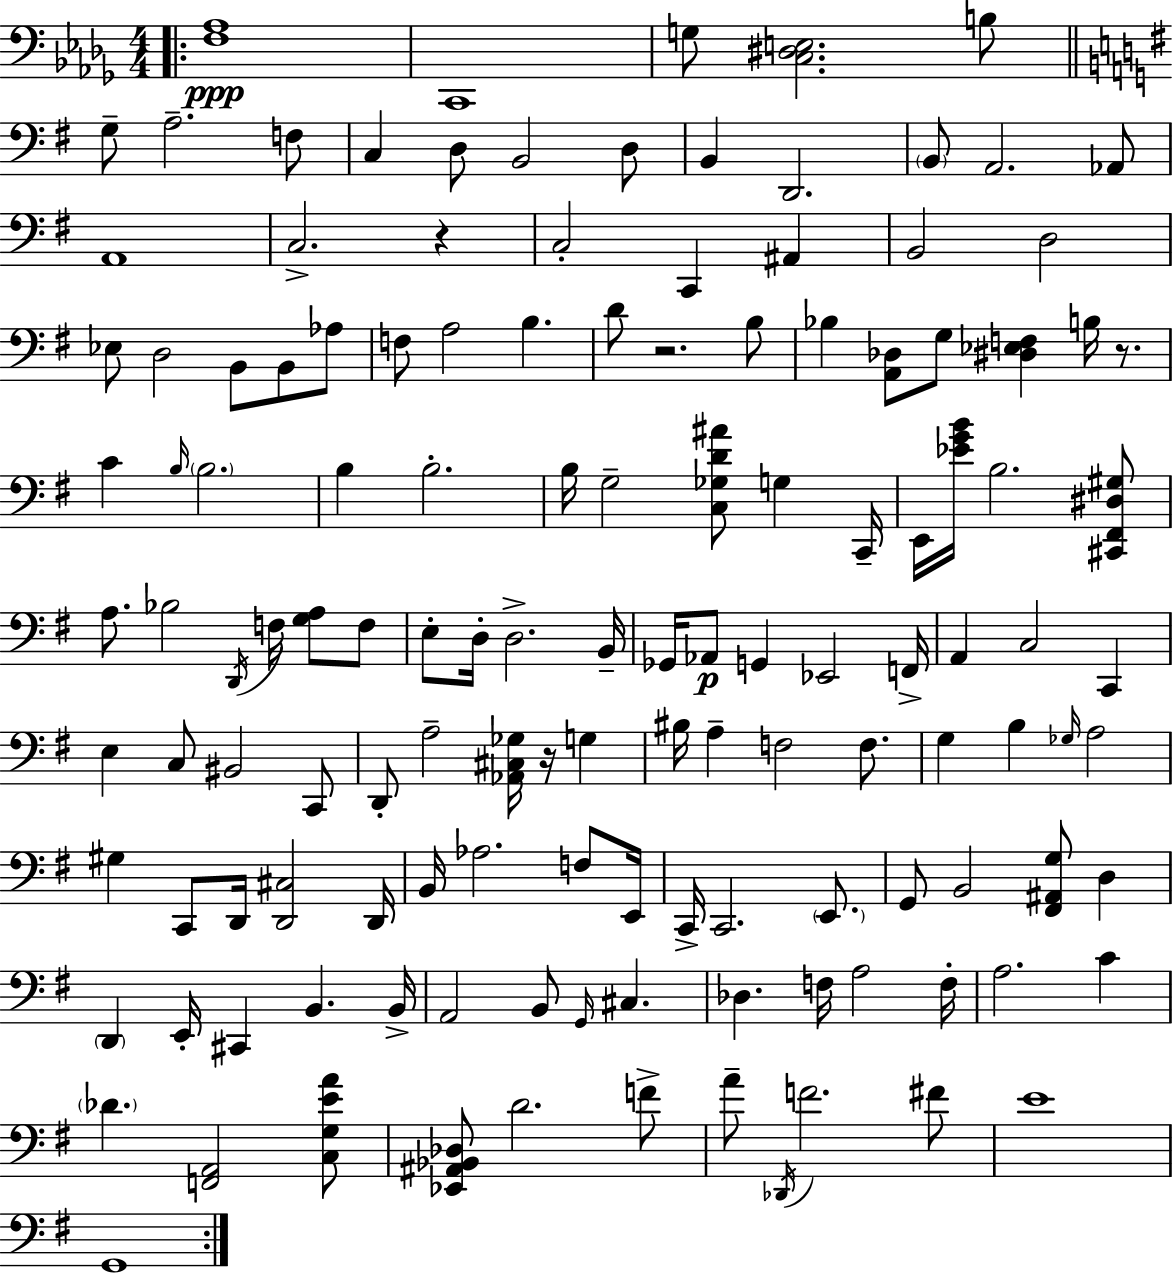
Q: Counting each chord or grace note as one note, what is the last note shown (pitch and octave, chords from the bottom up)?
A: G2